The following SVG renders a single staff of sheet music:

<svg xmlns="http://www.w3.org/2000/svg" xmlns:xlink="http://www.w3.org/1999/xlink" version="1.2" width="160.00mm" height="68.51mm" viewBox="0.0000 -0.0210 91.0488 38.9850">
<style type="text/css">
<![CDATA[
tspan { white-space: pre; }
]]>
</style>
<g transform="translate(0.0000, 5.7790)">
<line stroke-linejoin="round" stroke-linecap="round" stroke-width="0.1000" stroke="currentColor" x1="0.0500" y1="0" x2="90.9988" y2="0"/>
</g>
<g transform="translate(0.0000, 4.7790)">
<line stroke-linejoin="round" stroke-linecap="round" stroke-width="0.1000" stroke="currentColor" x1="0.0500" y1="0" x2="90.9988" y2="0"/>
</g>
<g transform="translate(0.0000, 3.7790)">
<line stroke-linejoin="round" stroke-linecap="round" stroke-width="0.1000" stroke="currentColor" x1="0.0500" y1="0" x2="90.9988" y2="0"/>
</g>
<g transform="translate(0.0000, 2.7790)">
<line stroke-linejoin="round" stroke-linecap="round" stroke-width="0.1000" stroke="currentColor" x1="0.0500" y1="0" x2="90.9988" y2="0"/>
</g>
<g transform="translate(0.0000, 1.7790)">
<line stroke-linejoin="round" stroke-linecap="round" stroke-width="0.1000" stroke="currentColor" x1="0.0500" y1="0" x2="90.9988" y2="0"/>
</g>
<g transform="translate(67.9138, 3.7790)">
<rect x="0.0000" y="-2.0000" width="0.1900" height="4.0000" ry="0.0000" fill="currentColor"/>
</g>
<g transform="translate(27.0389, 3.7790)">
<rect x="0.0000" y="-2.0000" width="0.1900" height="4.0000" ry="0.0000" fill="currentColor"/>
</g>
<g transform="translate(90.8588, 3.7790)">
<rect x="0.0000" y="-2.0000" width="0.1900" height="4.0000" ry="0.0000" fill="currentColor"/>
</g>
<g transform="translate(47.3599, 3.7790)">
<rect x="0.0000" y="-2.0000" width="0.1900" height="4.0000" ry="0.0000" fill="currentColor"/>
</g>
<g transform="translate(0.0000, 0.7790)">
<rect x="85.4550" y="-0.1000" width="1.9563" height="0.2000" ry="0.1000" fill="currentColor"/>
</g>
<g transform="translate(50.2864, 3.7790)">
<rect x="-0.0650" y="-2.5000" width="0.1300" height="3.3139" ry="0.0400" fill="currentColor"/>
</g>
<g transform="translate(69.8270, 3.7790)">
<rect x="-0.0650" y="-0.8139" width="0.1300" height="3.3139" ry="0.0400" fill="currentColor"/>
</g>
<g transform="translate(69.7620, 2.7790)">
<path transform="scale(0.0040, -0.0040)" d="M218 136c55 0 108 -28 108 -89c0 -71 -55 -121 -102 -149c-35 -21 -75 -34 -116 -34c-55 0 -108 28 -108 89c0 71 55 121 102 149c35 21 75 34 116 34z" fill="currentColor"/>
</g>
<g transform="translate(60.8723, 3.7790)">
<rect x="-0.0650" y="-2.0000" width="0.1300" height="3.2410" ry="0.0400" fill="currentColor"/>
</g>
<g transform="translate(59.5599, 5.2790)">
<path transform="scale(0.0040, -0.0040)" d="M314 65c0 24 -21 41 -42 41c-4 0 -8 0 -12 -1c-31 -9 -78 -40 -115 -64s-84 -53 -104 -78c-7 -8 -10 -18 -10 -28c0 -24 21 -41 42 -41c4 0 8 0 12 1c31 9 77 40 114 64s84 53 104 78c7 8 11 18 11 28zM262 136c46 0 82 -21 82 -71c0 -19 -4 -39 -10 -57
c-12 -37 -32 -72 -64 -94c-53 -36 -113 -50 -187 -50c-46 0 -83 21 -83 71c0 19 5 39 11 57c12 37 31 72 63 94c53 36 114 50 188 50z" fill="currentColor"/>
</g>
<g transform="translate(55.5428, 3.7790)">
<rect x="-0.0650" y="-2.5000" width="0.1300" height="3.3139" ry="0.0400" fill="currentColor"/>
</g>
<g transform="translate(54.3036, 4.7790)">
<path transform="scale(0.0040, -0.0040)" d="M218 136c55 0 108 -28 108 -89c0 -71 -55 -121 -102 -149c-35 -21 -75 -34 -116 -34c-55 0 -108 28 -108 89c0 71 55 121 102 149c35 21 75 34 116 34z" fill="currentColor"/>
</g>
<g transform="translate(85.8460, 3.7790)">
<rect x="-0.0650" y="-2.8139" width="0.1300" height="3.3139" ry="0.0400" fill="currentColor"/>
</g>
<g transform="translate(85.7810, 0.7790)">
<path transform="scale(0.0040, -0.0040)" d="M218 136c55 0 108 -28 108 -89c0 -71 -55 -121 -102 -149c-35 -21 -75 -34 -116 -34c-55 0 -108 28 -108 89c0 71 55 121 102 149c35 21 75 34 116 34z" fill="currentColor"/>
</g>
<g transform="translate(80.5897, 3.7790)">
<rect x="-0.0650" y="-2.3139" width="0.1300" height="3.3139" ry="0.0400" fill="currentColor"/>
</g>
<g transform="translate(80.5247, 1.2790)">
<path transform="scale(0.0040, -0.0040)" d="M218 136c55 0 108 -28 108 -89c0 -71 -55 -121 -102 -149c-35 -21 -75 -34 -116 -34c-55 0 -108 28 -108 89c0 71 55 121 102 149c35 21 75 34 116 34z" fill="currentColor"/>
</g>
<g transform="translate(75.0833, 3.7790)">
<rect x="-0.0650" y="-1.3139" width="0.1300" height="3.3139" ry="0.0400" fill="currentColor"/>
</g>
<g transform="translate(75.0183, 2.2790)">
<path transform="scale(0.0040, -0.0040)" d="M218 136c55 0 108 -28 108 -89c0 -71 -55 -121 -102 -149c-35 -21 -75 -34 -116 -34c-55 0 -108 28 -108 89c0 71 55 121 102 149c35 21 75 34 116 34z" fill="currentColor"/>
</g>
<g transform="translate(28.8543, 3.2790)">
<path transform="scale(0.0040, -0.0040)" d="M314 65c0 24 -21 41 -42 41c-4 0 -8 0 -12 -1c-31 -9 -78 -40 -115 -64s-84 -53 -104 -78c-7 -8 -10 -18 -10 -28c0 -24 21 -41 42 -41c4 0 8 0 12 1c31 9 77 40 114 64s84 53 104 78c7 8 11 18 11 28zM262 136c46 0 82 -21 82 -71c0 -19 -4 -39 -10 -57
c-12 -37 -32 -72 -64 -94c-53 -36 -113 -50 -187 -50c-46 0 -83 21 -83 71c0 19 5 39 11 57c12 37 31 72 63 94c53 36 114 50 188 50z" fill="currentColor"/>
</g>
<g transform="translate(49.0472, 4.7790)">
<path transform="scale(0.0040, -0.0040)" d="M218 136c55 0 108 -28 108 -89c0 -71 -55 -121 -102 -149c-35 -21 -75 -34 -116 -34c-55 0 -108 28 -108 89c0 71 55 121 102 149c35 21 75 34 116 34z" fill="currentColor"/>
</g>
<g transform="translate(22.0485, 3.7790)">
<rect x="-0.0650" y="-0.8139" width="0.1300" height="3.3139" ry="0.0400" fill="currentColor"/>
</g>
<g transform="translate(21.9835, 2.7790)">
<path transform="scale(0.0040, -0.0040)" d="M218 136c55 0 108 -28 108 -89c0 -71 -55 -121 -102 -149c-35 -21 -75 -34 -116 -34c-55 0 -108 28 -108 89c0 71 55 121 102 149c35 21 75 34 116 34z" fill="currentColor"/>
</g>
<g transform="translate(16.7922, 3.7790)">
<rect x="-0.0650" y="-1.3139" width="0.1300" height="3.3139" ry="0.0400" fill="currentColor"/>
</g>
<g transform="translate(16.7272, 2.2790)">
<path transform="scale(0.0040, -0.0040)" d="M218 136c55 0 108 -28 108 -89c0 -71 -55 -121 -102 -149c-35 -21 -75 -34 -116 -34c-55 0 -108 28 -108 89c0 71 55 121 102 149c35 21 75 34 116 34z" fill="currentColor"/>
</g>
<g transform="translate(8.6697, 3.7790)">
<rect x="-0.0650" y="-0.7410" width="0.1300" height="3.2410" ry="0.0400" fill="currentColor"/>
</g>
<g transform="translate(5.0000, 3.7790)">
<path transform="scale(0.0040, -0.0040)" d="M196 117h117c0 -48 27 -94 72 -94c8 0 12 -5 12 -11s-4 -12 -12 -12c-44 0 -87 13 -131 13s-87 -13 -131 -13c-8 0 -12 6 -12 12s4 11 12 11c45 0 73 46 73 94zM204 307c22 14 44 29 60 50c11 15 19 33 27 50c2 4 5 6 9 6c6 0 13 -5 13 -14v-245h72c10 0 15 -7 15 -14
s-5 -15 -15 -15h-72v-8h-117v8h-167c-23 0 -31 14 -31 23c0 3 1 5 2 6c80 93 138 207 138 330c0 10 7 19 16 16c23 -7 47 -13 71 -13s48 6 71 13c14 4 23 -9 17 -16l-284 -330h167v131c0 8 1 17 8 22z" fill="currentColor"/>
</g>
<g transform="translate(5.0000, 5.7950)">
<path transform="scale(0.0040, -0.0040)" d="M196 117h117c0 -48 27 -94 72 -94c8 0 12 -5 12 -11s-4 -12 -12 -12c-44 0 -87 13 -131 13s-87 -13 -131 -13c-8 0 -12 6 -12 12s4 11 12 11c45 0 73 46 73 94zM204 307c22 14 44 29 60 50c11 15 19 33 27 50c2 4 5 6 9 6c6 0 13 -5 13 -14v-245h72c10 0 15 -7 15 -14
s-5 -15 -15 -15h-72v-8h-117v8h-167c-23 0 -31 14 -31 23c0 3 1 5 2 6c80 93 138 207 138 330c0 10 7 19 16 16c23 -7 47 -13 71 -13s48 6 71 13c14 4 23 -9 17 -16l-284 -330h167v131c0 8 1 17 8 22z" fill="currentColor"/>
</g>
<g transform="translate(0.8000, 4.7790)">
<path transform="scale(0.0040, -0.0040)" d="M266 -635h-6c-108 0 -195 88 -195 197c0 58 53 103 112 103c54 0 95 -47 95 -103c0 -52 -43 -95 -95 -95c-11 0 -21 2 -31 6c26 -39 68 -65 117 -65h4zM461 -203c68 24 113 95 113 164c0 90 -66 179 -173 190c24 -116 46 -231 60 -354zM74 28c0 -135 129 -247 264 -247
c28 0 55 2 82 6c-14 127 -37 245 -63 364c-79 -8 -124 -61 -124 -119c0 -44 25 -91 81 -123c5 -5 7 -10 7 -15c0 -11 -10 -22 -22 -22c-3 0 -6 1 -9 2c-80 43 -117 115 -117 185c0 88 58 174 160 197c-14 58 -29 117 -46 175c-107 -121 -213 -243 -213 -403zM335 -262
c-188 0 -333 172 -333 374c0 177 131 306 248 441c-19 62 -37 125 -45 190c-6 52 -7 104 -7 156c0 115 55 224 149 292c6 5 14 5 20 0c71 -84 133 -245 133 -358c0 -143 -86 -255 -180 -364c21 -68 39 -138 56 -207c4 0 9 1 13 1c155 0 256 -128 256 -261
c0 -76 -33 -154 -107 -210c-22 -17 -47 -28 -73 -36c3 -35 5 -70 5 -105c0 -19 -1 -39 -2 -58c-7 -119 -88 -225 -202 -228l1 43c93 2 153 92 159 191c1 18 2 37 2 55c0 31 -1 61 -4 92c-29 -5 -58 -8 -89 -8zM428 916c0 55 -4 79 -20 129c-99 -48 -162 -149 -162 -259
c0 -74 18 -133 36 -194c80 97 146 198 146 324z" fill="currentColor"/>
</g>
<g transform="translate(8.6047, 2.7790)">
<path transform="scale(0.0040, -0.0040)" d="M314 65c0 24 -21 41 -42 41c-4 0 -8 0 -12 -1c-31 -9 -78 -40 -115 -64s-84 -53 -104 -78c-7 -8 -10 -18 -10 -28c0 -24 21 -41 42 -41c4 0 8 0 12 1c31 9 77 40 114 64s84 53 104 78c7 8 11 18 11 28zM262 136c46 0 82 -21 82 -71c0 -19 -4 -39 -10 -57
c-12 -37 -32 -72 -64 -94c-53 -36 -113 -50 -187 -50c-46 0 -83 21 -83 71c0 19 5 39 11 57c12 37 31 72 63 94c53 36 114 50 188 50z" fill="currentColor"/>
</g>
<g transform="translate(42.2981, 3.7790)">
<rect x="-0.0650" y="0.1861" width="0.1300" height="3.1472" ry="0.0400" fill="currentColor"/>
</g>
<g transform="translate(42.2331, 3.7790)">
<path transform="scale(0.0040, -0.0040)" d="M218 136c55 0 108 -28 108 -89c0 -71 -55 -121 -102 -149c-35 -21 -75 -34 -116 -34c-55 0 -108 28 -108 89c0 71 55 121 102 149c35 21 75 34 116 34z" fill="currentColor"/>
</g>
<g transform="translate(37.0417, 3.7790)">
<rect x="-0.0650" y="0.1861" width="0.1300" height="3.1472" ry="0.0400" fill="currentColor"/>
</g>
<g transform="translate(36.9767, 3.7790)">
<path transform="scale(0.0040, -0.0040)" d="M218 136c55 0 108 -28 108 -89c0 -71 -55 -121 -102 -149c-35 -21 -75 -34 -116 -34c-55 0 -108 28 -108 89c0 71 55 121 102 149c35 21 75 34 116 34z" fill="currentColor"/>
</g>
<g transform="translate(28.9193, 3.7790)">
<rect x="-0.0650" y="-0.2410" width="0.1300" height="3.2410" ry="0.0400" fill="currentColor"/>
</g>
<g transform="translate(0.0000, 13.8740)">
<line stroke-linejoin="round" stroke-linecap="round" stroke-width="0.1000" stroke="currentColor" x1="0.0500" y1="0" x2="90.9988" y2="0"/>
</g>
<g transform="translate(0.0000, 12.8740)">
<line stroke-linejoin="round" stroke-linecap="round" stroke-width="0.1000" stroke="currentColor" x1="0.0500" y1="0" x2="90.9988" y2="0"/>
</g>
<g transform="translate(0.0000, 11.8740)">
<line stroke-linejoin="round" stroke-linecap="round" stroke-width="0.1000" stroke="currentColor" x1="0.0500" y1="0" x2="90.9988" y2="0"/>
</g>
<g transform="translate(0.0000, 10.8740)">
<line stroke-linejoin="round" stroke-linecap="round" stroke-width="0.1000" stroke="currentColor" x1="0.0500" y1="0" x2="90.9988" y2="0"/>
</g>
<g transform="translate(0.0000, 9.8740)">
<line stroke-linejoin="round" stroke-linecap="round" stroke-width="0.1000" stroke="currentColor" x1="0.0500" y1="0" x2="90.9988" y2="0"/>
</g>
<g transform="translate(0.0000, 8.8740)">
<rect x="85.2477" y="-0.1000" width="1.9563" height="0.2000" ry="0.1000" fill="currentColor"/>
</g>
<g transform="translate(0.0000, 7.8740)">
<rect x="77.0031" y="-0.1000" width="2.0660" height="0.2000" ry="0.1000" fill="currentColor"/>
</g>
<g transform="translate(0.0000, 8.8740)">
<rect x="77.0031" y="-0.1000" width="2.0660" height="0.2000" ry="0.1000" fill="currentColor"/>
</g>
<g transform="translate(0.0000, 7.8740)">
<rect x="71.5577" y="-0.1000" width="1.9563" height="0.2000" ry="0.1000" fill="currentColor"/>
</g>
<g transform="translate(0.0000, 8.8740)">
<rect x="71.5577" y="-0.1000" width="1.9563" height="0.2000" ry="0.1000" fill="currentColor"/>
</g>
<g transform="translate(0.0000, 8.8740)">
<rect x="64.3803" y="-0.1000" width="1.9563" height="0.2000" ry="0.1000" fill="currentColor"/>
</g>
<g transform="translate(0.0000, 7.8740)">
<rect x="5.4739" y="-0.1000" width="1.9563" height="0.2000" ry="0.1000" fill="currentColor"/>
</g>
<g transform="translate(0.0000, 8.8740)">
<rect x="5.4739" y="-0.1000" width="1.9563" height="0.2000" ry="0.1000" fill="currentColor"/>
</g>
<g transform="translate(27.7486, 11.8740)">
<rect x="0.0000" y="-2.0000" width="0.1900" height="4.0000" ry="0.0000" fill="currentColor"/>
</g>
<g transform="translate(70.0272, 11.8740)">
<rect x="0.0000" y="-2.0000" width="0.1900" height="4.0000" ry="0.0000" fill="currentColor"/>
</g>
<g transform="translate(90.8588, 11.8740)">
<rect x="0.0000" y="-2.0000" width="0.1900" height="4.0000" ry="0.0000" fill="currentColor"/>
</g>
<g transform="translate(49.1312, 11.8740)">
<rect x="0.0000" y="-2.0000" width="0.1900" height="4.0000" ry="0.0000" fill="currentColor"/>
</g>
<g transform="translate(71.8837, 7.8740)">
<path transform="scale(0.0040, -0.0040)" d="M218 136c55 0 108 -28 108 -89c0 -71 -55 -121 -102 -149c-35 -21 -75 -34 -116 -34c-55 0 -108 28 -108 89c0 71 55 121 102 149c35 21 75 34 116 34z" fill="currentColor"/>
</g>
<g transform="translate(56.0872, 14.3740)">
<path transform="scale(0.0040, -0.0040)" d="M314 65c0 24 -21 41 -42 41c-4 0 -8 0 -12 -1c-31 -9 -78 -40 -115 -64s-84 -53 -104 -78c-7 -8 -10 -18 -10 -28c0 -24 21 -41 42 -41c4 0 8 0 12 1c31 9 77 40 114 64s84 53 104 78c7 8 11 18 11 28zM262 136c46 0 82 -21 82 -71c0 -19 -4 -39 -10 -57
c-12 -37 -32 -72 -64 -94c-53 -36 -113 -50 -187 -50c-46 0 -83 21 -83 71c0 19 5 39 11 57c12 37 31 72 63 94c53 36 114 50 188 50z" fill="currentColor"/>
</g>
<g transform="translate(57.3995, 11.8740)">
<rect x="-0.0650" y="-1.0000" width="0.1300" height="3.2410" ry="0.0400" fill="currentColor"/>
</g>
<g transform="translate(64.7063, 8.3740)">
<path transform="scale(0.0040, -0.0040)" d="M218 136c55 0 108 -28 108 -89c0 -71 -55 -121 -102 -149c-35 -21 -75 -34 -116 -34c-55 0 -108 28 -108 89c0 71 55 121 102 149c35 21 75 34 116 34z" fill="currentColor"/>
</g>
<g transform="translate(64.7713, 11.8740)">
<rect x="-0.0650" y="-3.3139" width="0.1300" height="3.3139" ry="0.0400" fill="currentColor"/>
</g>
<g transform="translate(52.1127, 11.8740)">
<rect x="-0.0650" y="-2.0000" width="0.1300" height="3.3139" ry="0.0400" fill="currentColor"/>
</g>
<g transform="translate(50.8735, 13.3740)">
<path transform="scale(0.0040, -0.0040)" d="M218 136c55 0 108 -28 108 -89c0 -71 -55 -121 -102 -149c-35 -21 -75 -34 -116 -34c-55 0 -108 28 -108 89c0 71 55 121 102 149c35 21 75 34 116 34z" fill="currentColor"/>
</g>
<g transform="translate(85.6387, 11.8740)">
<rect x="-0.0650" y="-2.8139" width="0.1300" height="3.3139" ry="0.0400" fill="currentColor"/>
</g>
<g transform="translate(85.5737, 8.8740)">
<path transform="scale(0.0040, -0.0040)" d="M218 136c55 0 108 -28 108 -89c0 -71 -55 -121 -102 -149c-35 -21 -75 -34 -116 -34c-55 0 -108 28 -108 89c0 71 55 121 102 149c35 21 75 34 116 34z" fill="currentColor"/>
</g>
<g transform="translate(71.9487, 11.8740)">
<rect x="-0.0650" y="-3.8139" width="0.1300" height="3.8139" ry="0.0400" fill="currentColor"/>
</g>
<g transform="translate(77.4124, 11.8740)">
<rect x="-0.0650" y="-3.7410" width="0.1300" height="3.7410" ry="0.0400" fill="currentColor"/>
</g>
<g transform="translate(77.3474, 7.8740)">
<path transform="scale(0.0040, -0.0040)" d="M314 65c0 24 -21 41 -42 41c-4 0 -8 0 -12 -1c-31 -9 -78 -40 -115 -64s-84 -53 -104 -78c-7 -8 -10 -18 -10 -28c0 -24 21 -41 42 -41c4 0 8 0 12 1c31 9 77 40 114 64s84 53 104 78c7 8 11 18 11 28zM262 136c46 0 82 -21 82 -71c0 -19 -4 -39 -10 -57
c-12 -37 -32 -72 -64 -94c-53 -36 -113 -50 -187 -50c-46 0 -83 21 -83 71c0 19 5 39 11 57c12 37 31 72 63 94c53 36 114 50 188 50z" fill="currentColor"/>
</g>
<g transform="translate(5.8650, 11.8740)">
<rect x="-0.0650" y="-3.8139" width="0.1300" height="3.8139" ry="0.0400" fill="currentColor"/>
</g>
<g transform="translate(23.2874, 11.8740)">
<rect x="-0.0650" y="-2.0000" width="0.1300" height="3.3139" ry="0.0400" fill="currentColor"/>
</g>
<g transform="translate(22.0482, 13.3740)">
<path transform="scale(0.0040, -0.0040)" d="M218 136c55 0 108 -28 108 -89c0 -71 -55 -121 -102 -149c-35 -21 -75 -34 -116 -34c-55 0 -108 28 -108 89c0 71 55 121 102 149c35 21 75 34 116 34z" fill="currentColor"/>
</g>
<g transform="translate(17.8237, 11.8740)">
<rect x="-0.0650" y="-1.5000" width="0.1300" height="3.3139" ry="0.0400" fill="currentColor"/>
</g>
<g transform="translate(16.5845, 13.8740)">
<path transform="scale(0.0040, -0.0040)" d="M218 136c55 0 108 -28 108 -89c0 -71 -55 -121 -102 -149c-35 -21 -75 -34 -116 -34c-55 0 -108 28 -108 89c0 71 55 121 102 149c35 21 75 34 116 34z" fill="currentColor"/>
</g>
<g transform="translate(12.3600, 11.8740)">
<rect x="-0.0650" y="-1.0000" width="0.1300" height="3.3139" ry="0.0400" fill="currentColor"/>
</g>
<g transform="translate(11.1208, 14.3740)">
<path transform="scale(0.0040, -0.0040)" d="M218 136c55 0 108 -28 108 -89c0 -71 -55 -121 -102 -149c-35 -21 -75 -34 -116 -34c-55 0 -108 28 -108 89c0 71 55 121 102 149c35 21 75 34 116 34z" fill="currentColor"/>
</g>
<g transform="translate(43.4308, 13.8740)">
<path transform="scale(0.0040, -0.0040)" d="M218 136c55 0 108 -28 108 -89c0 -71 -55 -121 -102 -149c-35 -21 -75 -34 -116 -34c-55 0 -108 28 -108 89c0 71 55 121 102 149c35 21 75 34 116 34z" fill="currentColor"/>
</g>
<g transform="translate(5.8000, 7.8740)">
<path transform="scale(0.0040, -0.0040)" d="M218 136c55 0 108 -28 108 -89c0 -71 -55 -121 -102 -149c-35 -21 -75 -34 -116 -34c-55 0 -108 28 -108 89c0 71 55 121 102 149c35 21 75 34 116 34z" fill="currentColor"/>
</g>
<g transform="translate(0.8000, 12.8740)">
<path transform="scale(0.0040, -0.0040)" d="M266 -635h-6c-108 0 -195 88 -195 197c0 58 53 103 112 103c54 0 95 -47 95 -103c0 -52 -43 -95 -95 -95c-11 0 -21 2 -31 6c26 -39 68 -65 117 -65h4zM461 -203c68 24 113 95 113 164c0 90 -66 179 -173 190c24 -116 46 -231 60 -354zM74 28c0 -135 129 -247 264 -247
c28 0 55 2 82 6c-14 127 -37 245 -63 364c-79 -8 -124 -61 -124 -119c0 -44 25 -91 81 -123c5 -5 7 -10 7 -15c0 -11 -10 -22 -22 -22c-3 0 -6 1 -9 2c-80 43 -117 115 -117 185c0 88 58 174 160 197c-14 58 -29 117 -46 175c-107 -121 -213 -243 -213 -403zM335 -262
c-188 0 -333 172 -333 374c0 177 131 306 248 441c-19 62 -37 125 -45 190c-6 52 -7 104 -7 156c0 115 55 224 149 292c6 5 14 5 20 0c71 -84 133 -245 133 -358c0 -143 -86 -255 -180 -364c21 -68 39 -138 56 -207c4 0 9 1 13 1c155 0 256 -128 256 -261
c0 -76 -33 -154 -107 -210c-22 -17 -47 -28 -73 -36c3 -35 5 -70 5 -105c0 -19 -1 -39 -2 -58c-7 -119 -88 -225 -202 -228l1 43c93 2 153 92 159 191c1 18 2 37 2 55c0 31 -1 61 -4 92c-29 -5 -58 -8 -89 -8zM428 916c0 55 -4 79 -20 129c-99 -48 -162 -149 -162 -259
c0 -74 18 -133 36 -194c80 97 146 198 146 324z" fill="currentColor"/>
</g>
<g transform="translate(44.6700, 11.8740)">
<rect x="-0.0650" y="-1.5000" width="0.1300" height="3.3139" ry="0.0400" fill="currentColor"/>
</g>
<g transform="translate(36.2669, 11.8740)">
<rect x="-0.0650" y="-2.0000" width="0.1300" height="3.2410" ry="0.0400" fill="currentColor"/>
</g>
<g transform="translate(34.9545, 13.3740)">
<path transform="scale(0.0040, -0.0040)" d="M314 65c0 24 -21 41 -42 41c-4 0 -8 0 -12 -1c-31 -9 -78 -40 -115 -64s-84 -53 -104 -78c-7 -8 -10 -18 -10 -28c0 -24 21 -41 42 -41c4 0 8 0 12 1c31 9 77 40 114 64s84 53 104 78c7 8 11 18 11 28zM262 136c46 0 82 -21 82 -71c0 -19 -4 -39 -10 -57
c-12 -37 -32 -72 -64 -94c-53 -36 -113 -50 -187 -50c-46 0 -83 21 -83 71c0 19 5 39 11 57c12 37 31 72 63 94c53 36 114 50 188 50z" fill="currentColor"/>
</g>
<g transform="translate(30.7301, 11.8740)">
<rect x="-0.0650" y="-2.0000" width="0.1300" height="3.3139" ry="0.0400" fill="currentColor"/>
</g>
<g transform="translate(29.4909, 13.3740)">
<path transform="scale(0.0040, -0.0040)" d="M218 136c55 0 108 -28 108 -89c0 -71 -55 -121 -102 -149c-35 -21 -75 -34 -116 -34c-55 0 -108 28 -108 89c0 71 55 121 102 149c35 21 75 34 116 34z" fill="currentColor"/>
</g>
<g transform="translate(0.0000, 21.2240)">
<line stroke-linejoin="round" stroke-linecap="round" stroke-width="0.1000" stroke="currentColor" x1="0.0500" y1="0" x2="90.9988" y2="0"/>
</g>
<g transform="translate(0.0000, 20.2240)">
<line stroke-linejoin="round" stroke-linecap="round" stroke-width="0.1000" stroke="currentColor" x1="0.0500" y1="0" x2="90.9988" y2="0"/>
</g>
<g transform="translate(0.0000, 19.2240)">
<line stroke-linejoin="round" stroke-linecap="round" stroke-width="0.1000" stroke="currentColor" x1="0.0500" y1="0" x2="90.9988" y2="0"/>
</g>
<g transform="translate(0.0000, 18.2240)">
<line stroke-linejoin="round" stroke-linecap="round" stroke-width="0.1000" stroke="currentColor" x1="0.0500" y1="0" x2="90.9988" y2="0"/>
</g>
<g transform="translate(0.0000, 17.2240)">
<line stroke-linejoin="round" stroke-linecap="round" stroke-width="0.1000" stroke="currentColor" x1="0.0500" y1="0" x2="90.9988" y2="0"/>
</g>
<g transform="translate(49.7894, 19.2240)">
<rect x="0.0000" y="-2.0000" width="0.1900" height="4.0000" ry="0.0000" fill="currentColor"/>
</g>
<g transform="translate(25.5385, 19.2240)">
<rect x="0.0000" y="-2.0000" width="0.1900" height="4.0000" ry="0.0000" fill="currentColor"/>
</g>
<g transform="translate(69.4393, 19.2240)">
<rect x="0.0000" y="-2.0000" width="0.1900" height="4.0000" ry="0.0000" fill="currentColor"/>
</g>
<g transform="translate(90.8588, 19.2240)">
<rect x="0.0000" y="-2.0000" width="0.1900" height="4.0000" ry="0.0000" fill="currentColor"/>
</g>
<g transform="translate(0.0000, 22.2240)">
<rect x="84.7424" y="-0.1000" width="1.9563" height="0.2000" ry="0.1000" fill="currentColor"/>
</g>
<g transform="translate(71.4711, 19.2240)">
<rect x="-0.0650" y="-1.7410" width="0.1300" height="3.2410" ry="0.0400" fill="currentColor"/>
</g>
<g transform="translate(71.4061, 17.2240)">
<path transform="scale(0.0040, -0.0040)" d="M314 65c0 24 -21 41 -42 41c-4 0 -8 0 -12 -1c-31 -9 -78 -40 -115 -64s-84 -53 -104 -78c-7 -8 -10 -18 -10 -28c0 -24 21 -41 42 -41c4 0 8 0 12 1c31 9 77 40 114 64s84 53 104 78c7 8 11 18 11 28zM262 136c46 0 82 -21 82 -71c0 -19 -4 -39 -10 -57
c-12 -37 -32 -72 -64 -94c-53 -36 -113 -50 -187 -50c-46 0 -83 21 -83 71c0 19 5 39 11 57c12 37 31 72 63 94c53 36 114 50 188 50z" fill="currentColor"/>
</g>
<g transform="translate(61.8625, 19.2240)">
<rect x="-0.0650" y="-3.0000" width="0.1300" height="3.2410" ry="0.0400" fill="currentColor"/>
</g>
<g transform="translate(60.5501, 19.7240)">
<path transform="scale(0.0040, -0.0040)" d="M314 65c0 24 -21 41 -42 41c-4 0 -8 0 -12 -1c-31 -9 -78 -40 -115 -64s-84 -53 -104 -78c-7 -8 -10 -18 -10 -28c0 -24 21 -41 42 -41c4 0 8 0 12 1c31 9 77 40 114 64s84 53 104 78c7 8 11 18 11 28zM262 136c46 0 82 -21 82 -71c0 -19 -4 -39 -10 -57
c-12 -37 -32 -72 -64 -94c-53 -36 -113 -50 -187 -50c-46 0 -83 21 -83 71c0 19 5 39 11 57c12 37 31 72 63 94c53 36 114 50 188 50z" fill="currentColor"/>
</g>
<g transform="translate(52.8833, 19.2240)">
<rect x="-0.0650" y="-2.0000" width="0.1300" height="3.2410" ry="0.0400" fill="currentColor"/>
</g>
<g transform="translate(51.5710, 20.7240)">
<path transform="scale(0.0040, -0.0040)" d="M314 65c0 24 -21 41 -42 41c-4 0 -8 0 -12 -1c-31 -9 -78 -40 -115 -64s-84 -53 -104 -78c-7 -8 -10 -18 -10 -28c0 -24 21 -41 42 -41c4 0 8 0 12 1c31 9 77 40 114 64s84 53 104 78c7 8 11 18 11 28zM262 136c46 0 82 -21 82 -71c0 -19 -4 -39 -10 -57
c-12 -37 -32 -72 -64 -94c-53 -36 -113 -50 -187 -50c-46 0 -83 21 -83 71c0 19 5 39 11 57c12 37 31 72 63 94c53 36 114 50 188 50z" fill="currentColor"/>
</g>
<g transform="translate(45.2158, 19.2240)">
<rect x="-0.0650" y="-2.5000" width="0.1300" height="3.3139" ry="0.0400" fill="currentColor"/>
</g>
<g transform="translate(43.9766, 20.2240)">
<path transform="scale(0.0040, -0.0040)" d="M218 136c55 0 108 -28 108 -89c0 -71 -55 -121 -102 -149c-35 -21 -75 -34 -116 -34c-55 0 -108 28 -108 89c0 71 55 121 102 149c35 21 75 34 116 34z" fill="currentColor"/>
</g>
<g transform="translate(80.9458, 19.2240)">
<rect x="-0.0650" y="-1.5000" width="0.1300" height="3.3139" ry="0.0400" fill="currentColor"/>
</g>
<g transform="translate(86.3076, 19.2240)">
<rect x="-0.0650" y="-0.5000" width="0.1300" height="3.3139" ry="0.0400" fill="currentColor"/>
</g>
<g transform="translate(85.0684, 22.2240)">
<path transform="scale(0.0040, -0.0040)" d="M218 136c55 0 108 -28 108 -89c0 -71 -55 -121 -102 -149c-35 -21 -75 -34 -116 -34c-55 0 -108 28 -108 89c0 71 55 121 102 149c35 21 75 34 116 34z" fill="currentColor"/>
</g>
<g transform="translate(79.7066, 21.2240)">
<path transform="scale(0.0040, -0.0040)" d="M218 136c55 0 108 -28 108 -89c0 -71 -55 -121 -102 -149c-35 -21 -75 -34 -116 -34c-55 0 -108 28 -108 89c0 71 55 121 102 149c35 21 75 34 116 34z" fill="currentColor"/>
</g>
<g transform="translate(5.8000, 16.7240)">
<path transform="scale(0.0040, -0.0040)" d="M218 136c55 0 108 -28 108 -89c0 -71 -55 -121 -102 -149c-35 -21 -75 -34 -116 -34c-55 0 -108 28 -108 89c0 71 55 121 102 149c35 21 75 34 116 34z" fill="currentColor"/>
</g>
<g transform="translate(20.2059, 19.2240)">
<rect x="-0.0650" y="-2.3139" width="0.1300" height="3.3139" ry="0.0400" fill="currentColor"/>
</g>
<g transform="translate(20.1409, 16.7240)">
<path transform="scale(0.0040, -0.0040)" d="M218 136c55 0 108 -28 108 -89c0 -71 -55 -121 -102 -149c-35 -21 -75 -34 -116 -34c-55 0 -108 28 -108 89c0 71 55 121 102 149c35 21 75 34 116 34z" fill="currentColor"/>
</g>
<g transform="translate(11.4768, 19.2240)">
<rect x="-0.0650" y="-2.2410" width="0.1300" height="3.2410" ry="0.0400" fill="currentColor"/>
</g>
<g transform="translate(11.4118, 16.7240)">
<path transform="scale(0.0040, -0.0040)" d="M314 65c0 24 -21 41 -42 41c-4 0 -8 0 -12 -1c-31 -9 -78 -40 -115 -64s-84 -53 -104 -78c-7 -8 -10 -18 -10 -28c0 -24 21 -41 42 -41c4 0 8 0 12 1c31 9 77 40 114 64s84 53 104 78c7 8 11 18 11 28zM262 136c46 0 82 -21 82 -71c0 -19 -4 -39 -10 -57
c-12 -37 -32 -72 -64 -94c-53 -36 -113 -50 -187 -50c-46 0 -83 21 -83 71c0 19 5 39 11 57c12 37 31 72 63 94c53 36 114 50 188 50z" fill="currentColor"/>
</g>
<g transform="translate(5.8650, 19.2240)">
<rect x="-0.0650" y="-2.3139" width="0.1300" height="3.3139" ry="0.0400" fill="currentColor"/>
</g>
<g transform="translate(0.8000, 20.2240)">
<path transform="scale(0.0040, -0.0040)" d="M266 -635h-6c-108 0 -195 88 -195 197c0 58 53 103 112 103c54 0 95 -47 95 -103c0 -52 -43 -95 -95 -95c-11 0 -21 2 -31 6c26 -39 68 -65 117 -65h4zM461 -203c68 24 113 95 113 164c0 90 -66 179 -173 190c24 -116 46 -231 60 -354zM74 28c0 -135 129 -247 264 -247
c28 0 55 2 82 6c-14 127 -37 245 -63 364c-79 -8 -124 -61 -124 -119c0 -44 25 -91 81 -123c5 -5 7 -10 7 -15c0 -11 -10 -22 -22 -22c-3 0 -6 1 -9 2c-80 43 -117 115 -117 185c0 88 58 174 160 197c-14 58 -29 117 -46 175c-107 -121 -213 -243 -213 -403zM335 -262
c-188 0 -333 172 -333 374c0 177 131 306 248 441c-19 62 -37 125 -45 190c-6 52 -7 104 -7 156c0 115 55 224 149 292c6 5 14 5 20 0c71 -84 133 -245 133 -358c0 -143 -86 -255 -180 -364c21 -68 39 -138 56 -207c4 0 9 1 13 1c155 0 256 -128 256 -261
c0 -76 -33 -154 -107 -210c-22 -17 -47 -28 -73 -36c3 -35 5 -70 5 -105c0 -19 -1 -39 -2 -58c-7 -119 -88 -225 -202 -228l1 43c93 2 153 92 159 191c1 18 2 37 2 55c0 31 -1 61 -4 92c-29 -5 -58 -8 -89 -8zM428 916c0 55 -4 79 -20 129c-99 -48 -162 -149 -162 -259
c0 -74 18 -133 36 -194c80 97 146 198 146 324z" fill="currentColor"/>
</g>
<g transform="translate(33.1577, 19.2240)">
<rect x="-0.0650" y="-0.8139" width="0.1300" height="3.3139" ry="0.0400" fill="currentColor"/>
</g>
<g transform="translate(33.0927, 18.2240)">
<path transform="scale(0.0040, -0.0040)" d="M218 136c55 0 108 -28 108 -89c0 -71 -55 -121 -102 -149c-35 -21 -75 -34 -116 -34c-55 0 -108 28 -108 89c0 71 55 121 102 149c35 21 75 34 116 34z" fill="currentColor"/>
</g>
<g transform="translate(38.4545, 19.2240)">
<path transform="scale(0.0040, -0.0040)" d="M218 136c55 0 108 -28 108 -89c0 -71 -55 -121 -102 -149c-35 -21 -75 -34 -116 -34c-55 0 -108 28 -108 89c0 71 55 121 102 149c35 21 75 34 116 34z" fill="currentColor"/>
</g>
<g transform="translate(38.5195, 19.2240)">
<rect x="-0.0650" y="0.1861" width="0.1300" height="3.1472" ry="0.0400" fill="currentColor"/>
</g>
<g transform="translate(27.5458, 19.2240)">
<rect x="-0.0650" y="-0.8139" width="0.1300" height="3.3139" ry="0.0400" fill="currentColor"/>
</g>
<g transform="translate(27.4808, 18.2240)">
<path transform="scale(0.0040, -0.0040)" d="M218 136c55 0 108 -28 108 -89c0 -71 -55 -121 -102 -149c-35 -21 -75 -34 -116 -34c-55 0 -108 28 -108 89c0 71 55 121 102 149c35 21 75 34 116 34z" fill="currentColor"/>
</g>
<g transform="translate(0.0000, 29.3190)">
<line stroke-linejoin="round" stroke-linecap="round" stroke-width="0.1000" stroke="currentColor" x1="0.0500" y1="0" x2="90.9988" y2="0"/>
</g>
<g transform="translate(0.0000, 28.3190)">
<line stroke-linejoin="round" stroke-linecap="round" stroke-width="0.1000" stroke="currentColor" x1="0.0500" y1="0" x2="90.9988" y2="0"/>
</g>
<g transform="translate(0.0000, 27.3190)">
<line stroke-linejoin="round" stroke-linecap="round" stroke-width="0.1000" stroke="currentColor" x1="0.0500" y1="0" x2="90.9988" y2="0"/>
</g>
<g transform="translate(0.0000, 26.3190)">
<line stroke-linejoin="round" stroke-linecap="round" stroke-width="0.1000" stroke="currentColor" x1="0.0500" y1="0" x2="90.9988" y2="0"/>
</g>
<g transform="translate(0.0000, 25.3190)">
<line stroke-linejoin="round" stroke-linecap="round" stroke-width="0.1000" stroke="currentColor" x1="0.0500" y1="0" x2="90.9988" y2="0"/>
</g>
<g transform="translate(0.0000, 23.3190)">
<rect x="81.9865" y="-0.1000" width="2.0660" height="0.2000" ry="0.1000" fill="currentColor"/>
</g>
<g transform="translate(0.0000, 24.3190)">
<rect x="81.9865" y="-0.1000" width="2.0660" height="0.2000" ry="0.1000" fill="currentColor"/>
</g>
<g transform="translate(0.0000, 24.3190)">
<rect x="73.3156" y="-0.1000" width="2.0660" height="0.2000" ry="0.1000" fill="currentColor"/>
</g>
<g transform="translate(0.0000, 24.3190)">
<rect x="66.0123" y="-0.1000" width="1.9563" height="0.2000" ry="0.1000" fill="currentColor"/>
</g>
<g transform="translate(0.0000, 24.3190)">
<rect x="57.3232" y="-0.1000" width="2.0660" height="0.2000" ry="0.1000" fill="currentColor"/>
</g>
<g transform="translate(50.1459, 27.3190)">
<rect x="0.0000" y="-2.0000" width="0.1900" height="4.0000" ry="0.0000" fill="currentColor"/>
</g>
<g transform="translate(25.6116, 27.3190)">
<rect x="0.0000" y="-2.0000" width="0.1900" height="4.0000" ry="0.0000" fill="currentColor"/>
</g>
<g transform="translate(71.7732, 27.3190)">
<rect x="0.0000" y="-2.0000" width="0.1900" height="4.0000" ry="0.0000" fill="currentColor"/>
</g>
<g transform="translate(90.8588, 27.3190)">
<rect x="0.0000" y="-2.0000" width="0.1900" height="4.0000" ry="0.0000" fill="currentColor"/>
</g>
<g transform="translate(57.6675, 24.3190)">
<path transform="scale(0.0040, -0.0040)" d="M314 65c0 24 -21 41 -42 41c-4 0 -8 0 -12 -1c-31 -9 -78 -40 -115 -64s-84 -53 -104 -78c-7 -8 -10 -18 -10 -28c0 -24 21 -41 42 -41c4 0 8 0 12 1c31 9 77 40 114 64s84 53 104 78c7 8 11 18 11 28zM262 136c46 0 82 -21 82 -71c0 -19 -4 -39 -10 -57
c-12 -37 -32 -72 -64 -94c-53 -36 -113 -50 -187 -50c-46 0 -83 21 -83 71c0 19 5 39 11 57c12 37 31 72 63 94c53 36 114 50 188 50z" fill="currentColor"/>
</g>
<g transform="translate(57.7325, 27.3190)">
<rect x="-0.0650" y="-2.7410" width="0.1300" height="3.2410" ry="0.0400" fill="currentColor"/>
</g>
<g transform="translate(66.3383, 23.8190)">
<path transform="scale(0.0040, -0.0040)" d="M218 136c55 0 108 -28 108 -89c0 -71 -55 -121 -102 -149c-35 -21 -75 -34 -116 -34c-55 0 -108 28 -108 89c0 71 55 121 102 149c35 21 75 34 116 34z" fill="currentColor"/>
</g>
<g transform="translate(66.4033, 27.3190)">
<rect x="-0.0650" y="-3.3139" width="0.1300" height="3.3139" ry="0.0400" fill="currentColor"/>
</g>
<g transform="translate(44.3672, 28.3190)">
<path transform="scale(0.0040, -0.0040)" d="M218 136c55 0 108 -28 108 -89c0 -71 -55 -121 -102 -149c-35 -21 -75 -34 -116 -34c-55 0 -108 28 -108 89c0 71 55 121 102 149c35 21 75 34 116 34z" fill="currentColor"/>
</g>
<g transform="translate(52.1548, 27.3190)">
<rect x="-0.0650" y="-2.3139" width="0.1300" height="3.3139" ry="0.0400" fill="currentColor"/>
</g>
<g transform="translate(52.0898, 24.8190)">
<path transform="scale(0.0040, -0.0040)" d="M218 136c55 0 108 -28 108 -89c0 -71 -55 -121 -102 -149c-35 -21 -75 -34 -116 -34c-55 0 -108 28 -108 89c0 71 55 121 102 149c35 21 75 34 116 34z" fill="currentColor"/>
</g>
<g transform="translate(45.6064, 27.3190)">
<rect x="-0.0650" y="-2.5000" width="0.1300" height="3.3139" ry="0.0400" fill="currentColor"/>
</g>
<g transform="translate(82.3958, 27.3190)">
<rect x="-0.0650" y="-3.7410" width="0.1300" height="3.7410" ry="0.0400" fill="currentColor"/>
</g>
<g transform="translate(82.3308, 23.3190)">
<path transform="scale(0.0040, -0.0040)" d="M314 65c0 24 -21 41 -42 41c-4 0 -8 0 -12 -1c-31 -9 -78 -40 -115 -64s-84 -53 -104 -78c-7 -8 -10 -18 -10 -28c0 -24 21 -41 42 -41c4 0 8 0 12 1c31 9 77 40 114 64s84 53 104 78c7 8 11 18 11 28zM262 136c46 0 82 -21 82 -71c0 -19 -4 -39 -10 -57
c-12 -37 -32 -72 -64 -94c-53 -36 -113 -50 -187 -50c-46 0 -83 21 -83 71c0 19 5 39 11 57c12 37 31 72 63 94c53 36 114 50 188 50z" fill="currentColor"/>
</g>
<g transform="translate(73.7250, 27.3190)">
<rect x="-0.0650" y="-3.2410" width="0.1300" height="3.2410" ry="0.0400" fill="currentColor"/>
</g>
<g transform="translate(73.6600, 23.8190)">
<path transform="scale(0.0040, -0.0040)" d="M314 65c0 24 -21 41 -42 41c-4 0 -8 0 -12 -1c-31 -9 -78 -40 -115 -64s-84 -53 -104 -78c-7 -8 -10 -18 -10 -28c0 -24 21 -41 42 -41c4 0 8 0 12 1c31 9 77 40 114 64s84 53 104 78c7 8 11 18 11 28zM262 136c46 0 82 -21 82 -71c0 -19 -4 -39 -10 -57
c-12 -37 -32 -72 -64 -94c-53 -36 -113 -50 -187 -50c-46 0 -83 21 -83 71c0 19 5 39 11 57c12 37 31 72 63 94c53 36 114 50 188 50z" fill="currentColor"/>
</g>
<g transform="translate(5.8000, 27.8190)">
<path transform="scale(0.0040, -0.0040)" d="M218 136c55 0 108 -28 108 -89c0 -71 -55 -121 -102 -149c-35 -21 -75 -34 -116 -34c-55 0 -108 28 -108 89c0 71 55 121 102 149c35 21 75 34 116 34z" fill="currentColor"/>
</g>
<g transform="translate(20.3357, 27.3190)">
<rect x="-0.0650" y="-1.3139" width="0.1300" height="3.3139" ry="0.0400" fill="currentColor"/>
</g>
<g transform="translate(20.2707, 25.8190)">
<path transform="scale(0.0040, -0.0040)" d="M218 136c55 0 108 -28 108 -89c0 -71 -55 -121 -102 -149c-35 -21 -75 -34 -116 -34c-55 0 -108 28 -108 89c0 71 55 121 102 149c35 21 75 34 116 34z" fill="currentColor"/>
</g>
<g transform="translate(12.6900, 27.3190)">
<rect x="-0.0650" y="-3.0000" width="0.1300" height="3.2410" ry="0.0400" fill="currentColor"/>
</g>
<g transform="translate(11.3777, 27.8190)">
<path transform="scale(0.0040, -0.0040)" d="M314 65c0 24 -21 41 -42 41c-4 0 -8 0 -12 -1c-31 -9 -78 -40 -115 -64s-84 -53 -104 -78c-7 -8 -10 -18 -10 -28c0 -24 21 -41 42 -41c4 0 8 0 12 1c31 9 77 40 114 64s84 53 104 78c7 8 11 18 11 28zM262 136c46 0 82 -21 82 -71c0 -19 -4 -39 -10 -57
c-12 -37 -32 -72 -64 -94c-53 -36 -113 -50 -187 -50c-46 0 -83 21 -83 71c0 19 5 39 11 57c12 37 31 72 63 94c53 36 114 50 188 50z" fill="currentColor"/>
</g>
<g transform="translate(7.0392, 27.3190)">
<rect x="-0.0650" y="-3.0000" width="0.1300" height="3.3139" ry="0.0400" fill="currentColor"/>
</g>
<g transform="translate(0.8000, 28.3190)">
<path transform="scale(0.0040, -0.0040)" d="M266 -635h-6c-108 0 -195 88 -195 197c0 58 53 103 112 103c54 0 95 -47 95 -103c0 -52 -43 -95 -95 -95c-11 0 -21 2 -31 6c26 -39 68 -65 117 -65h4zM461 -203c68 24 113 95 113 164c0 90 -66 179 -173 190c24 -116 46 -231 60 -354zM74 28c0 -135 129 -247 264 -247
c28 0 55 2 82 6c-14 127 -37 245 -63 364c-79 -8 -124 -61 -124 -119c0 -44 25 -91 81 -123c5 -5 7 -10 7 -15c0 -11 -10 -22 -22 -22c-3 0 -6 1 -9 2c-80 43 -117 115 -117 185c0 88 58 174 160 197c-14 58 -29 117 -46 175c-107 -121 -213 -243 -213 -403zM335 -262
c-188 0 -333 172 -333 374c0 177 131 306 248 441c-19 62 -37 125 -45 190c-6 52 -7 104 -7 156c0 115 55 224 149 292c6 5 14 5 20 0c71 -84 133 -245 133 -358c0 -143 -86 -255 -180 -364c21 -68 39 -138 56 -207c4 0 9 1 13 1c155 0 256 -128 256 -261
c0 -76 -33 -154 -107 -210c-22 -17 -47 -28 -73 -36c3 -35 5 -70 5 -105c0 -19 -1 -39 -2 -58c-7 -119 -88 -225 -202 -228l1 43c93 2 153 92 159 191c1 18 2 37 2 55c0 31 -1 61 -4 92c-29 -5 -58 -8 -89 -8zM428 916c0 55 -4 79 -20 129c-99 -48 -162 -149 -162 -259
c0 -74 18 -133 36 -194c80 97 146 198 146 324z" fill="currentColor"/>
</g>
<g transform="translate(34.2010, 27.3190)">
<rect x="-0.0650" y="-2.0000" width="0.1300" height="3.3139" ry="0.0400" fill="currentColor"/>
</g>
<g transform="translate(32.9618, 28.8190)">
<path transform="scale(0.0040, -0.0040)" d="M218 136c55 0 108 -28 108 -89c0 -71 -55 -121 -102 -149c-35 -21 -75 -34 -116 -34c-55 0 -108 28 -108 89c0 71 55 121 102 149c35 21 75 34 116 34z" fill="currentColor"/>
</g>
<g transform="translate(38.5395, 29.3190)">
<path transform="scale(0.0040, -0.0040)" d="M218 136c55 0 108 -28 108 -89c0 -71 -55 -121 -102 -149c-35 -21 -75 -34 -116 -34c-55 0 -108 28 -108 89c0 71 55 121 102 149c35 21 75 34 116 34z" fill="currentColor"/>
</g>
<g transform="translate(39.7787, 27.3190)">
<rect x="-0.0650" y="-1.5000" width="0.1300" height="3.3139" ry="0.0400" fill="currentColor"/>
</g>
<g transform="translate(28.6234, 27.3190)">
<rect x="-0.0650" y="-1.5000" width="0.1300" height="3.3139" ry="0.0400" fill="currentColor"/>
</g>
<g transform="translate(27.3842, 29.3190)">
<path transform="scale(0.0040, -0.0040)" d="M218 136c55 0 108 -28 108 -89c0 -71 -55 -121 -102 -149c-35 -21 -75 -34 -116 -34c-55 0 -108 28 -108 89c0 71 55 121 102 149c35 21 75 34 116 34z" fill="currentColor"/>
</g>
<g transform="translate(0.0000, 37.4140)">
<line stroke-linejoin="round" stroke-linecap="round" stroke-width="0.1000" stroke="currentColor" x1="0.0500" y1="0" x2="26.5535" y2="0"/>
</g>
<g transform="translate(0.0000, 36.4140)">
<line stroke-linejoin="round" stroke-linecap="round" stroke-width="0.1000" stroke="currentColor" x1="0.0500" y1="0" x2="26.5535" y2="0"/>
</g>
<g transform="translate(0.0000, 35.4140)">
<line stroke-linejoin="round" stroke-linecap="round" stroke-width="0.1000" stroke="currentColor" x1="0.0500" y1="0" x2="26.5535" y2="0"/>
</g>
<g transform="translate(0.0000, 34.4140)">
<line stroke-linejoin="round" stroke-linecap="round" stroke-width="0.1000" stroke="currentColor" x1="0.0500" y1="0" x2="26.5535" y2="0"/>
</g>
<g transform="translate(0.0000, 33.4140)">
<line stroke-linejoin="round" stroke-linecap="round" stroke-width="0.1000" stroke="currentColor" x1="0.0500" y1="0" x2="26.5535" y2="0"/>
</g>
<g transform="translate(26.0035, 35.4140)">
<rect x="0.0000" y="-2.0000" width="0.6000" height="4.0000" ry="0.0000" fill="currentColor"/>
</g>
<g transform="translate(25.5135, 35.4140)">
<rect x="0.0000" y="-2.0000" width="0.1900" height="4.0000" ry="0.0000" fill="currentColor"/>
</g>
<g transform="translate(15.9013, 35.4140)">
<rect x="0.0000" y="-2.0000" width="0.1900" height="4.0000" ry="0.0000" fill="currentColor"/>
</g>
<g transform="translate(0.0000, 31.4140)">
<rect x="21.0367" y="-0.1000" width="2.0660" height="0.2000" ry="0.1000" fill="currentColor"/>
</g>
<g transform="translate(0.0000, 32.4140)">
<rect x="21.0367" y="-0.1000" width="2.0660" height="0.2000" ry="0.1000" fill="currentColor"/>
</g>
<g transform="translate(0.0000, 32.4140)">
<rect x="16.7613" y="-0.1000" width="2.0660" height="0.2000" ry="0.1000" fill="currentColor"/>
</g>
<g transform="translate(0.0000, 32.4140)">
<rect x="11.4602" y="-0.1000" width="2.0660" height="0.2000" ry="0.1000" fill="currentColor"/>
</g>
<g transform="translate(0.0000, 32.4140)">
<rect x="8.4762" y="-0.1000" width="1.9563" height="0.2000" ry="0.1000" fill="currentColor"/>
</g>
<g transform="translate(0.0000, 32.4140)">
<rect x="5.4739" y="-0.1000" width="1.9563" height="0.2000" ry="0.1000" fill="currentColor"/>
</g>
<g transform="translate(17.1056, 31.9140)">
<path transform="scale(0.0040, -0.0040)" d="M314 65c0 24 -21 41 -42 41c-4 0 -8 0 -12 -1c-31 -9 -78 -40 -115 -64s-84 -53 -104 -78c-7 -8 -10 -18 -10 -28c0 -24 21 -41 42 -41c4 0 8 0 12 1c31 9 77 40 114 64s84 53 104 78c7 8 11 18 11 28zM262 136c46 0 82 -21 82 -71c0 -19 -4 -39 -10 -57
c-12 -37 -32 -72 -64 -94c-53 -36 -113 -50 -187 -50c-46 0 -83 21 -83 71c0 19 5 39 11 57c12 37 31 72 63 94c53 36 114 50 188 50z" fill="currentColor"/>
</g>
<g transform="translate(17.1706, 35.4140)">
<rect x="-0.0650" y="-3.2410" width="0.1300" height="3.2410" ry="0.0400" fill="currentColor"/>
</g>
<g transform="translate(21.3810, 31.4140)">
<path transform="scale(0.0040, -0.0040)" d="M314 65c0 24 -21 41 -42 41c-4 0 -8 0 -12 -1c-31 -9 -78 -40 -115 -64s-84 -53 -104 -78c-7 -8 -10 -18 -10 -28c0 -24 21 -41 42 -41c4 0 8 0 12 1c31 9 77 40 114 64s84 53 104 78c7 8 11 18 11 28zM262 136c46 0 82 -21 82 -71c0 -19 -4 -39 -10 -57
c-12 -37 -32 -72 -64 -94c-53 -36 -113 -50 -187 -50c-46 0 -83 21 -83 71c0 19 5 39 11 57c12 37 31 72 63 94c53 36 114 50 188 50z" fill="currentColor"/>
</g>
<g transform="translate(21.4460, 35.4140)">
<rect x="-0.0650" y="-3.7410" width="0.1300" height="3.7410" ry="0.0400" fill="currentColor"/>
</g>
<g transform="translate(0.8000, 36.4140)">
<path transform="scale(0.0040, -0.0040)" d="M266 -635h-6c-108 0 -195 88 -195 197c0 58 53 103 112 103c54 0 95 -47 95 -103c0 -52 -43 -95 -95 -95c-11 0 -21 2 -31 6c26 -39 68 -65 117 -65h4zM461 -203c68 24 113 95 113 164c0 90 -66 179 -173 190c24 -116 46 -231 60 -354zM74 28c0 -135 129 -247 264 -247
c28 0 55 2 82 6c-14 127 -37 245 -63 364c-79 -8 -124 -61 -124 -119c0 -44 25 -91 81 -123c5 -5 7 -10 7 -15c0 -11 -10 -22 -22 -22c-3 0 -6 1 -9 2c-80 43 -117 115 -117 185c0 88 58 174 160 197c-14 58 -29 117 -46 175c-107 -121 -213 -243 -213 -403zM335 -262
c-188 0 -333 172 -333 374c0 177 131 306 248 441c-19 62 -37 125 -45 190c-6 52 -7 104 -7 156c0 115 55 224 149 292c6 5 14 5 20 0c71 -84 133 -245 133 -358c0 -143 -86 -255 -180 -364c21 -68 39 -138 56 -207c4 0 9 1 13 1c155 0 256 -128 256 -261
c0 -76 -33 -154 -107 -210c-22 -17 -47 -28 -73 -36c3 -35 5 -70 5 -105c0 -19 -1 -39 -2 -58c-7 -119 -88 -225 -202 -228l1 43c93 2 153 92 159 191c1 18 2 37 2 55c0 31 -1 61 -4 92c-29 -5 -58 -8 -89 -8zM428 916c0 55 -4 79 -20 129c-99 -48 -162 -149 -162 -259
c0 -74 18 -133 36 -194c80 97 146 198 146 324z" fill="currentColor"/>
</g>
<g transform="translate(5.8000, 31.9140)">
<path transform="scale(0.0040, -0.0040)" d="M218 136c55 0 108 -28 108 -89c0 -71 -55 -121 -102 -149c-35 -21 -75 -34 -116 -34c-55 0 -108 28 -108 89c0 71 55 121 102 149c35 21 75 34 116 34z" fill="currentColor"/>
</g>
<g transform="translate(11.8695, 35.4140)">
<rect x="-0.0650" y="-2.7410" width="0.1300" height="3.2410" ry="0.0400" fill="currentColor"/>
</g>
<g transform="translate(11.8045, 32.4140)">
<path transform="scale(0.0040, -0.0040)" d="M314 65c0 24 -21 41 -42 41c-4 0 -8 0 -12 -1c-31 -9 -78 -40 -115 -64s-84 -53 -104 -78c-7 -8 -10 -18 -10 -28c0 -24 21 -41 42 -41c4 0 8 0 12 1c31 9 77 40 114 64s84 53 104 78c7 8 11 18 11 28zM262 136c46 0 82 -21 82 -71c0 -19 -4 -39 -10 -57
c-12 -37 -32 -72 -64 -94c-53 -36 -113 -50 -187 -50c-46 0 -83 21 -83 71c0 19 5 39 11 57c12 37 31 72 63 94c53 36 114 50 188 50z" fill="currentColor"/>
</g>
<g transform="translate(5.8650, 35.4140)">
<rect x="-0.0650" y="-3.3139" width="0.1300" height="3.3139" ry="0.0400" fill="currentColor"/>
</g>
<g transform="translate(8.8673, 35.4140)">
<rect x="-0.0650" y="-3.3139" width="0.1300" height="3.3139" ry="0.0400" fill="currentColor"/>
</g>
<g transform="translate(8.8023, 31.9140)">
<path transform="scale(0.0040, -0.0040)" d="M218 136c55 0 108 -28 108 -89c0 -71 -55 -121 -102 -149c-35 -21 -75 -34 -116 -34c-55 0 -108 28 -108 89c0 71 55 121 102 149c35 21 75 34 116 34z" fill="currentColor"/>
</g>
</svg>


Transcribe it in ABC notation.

X:1
T:
M:4/4
L:1/8
K:C
d4 e2 d2 | c4 B2 B2 | G2 G2 F4 | d2 e2 g2 a2 |
c'2 D2 E2 F2 | F2 F4 E2 | F2 D4 b2 | c'2 c'4 a2 |
g2 g4 g2 | d2 d2 B2 G2 | F4 A4 | f4 E2 C2 |
A2 A4 e2 | E2 F2 E2 G2 | g2 a4 b2 | b4 c'4 |
b2 b2 a4 | b4 c'4 |]